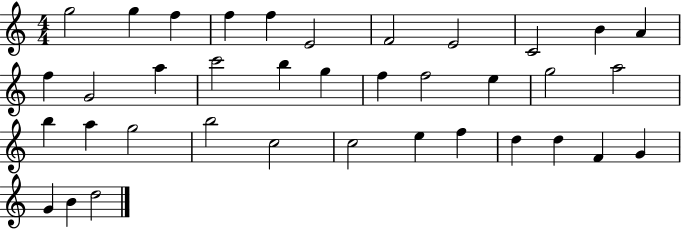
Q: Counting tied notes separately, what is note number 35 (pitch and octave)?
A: G4